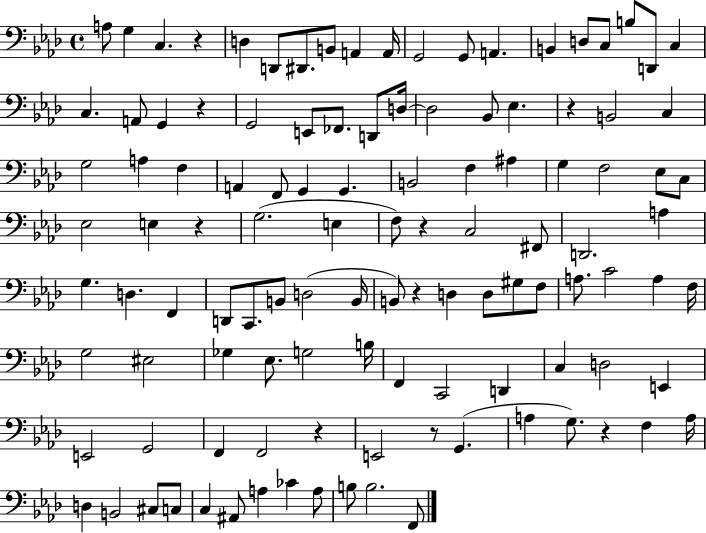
X:1
T:
M:C
L:1/8
K:Ab clef=bass
=A, G,2 C,3 z2 | =D,2 =D,, ^D,,3/2 =B,, =A,,2 =A,,/2 | G,,4 G,, =A,,3 | =B,,2 =D, C, =B, =D,, C,2 |
C,3 =A,, G,,2 z2 | G,,4 =E,, _F,,3/2 =D,, =D,/2- | =D,4 B,, E,3 | z2 =B,,4 C,2 |
G,4 =A,2 F,2 | =A,,2 F,, G,,2 G,,3 | =B,,4 F,2 ^A,2 | G,2 F,4 E, C, |
E,4 =E,2 z2 | (G,6 =E,2 | F,) z2 C,4 ^F,, | =D,,6 =A,2 |
G,3 =D,3 F,,2 | =D,, C,,3/2 =B,, (=D,4 =B,,/2 | =B,,) z2 =D,2 =D, ^G, F, | =A,3/2 C4 =A,2 F,/2 |
G,4 ^E,4 | _G,2 E,3/2 =G,4 =B,/2 | F,,2 C,,4 =D,,2 | C,2 =D,4 =E,,2 |
=E,,4 G,,4 | F,,2 F,,4 z2 | =E,,4 z (G,,3 | =A,2 G,3/2) z2 F,2 =A,/2 |
=D,2 =B,,4 ^C, =C, | C,2 ^A,, =A,2 _C2 =A, | =B, =B,6 F,, |]